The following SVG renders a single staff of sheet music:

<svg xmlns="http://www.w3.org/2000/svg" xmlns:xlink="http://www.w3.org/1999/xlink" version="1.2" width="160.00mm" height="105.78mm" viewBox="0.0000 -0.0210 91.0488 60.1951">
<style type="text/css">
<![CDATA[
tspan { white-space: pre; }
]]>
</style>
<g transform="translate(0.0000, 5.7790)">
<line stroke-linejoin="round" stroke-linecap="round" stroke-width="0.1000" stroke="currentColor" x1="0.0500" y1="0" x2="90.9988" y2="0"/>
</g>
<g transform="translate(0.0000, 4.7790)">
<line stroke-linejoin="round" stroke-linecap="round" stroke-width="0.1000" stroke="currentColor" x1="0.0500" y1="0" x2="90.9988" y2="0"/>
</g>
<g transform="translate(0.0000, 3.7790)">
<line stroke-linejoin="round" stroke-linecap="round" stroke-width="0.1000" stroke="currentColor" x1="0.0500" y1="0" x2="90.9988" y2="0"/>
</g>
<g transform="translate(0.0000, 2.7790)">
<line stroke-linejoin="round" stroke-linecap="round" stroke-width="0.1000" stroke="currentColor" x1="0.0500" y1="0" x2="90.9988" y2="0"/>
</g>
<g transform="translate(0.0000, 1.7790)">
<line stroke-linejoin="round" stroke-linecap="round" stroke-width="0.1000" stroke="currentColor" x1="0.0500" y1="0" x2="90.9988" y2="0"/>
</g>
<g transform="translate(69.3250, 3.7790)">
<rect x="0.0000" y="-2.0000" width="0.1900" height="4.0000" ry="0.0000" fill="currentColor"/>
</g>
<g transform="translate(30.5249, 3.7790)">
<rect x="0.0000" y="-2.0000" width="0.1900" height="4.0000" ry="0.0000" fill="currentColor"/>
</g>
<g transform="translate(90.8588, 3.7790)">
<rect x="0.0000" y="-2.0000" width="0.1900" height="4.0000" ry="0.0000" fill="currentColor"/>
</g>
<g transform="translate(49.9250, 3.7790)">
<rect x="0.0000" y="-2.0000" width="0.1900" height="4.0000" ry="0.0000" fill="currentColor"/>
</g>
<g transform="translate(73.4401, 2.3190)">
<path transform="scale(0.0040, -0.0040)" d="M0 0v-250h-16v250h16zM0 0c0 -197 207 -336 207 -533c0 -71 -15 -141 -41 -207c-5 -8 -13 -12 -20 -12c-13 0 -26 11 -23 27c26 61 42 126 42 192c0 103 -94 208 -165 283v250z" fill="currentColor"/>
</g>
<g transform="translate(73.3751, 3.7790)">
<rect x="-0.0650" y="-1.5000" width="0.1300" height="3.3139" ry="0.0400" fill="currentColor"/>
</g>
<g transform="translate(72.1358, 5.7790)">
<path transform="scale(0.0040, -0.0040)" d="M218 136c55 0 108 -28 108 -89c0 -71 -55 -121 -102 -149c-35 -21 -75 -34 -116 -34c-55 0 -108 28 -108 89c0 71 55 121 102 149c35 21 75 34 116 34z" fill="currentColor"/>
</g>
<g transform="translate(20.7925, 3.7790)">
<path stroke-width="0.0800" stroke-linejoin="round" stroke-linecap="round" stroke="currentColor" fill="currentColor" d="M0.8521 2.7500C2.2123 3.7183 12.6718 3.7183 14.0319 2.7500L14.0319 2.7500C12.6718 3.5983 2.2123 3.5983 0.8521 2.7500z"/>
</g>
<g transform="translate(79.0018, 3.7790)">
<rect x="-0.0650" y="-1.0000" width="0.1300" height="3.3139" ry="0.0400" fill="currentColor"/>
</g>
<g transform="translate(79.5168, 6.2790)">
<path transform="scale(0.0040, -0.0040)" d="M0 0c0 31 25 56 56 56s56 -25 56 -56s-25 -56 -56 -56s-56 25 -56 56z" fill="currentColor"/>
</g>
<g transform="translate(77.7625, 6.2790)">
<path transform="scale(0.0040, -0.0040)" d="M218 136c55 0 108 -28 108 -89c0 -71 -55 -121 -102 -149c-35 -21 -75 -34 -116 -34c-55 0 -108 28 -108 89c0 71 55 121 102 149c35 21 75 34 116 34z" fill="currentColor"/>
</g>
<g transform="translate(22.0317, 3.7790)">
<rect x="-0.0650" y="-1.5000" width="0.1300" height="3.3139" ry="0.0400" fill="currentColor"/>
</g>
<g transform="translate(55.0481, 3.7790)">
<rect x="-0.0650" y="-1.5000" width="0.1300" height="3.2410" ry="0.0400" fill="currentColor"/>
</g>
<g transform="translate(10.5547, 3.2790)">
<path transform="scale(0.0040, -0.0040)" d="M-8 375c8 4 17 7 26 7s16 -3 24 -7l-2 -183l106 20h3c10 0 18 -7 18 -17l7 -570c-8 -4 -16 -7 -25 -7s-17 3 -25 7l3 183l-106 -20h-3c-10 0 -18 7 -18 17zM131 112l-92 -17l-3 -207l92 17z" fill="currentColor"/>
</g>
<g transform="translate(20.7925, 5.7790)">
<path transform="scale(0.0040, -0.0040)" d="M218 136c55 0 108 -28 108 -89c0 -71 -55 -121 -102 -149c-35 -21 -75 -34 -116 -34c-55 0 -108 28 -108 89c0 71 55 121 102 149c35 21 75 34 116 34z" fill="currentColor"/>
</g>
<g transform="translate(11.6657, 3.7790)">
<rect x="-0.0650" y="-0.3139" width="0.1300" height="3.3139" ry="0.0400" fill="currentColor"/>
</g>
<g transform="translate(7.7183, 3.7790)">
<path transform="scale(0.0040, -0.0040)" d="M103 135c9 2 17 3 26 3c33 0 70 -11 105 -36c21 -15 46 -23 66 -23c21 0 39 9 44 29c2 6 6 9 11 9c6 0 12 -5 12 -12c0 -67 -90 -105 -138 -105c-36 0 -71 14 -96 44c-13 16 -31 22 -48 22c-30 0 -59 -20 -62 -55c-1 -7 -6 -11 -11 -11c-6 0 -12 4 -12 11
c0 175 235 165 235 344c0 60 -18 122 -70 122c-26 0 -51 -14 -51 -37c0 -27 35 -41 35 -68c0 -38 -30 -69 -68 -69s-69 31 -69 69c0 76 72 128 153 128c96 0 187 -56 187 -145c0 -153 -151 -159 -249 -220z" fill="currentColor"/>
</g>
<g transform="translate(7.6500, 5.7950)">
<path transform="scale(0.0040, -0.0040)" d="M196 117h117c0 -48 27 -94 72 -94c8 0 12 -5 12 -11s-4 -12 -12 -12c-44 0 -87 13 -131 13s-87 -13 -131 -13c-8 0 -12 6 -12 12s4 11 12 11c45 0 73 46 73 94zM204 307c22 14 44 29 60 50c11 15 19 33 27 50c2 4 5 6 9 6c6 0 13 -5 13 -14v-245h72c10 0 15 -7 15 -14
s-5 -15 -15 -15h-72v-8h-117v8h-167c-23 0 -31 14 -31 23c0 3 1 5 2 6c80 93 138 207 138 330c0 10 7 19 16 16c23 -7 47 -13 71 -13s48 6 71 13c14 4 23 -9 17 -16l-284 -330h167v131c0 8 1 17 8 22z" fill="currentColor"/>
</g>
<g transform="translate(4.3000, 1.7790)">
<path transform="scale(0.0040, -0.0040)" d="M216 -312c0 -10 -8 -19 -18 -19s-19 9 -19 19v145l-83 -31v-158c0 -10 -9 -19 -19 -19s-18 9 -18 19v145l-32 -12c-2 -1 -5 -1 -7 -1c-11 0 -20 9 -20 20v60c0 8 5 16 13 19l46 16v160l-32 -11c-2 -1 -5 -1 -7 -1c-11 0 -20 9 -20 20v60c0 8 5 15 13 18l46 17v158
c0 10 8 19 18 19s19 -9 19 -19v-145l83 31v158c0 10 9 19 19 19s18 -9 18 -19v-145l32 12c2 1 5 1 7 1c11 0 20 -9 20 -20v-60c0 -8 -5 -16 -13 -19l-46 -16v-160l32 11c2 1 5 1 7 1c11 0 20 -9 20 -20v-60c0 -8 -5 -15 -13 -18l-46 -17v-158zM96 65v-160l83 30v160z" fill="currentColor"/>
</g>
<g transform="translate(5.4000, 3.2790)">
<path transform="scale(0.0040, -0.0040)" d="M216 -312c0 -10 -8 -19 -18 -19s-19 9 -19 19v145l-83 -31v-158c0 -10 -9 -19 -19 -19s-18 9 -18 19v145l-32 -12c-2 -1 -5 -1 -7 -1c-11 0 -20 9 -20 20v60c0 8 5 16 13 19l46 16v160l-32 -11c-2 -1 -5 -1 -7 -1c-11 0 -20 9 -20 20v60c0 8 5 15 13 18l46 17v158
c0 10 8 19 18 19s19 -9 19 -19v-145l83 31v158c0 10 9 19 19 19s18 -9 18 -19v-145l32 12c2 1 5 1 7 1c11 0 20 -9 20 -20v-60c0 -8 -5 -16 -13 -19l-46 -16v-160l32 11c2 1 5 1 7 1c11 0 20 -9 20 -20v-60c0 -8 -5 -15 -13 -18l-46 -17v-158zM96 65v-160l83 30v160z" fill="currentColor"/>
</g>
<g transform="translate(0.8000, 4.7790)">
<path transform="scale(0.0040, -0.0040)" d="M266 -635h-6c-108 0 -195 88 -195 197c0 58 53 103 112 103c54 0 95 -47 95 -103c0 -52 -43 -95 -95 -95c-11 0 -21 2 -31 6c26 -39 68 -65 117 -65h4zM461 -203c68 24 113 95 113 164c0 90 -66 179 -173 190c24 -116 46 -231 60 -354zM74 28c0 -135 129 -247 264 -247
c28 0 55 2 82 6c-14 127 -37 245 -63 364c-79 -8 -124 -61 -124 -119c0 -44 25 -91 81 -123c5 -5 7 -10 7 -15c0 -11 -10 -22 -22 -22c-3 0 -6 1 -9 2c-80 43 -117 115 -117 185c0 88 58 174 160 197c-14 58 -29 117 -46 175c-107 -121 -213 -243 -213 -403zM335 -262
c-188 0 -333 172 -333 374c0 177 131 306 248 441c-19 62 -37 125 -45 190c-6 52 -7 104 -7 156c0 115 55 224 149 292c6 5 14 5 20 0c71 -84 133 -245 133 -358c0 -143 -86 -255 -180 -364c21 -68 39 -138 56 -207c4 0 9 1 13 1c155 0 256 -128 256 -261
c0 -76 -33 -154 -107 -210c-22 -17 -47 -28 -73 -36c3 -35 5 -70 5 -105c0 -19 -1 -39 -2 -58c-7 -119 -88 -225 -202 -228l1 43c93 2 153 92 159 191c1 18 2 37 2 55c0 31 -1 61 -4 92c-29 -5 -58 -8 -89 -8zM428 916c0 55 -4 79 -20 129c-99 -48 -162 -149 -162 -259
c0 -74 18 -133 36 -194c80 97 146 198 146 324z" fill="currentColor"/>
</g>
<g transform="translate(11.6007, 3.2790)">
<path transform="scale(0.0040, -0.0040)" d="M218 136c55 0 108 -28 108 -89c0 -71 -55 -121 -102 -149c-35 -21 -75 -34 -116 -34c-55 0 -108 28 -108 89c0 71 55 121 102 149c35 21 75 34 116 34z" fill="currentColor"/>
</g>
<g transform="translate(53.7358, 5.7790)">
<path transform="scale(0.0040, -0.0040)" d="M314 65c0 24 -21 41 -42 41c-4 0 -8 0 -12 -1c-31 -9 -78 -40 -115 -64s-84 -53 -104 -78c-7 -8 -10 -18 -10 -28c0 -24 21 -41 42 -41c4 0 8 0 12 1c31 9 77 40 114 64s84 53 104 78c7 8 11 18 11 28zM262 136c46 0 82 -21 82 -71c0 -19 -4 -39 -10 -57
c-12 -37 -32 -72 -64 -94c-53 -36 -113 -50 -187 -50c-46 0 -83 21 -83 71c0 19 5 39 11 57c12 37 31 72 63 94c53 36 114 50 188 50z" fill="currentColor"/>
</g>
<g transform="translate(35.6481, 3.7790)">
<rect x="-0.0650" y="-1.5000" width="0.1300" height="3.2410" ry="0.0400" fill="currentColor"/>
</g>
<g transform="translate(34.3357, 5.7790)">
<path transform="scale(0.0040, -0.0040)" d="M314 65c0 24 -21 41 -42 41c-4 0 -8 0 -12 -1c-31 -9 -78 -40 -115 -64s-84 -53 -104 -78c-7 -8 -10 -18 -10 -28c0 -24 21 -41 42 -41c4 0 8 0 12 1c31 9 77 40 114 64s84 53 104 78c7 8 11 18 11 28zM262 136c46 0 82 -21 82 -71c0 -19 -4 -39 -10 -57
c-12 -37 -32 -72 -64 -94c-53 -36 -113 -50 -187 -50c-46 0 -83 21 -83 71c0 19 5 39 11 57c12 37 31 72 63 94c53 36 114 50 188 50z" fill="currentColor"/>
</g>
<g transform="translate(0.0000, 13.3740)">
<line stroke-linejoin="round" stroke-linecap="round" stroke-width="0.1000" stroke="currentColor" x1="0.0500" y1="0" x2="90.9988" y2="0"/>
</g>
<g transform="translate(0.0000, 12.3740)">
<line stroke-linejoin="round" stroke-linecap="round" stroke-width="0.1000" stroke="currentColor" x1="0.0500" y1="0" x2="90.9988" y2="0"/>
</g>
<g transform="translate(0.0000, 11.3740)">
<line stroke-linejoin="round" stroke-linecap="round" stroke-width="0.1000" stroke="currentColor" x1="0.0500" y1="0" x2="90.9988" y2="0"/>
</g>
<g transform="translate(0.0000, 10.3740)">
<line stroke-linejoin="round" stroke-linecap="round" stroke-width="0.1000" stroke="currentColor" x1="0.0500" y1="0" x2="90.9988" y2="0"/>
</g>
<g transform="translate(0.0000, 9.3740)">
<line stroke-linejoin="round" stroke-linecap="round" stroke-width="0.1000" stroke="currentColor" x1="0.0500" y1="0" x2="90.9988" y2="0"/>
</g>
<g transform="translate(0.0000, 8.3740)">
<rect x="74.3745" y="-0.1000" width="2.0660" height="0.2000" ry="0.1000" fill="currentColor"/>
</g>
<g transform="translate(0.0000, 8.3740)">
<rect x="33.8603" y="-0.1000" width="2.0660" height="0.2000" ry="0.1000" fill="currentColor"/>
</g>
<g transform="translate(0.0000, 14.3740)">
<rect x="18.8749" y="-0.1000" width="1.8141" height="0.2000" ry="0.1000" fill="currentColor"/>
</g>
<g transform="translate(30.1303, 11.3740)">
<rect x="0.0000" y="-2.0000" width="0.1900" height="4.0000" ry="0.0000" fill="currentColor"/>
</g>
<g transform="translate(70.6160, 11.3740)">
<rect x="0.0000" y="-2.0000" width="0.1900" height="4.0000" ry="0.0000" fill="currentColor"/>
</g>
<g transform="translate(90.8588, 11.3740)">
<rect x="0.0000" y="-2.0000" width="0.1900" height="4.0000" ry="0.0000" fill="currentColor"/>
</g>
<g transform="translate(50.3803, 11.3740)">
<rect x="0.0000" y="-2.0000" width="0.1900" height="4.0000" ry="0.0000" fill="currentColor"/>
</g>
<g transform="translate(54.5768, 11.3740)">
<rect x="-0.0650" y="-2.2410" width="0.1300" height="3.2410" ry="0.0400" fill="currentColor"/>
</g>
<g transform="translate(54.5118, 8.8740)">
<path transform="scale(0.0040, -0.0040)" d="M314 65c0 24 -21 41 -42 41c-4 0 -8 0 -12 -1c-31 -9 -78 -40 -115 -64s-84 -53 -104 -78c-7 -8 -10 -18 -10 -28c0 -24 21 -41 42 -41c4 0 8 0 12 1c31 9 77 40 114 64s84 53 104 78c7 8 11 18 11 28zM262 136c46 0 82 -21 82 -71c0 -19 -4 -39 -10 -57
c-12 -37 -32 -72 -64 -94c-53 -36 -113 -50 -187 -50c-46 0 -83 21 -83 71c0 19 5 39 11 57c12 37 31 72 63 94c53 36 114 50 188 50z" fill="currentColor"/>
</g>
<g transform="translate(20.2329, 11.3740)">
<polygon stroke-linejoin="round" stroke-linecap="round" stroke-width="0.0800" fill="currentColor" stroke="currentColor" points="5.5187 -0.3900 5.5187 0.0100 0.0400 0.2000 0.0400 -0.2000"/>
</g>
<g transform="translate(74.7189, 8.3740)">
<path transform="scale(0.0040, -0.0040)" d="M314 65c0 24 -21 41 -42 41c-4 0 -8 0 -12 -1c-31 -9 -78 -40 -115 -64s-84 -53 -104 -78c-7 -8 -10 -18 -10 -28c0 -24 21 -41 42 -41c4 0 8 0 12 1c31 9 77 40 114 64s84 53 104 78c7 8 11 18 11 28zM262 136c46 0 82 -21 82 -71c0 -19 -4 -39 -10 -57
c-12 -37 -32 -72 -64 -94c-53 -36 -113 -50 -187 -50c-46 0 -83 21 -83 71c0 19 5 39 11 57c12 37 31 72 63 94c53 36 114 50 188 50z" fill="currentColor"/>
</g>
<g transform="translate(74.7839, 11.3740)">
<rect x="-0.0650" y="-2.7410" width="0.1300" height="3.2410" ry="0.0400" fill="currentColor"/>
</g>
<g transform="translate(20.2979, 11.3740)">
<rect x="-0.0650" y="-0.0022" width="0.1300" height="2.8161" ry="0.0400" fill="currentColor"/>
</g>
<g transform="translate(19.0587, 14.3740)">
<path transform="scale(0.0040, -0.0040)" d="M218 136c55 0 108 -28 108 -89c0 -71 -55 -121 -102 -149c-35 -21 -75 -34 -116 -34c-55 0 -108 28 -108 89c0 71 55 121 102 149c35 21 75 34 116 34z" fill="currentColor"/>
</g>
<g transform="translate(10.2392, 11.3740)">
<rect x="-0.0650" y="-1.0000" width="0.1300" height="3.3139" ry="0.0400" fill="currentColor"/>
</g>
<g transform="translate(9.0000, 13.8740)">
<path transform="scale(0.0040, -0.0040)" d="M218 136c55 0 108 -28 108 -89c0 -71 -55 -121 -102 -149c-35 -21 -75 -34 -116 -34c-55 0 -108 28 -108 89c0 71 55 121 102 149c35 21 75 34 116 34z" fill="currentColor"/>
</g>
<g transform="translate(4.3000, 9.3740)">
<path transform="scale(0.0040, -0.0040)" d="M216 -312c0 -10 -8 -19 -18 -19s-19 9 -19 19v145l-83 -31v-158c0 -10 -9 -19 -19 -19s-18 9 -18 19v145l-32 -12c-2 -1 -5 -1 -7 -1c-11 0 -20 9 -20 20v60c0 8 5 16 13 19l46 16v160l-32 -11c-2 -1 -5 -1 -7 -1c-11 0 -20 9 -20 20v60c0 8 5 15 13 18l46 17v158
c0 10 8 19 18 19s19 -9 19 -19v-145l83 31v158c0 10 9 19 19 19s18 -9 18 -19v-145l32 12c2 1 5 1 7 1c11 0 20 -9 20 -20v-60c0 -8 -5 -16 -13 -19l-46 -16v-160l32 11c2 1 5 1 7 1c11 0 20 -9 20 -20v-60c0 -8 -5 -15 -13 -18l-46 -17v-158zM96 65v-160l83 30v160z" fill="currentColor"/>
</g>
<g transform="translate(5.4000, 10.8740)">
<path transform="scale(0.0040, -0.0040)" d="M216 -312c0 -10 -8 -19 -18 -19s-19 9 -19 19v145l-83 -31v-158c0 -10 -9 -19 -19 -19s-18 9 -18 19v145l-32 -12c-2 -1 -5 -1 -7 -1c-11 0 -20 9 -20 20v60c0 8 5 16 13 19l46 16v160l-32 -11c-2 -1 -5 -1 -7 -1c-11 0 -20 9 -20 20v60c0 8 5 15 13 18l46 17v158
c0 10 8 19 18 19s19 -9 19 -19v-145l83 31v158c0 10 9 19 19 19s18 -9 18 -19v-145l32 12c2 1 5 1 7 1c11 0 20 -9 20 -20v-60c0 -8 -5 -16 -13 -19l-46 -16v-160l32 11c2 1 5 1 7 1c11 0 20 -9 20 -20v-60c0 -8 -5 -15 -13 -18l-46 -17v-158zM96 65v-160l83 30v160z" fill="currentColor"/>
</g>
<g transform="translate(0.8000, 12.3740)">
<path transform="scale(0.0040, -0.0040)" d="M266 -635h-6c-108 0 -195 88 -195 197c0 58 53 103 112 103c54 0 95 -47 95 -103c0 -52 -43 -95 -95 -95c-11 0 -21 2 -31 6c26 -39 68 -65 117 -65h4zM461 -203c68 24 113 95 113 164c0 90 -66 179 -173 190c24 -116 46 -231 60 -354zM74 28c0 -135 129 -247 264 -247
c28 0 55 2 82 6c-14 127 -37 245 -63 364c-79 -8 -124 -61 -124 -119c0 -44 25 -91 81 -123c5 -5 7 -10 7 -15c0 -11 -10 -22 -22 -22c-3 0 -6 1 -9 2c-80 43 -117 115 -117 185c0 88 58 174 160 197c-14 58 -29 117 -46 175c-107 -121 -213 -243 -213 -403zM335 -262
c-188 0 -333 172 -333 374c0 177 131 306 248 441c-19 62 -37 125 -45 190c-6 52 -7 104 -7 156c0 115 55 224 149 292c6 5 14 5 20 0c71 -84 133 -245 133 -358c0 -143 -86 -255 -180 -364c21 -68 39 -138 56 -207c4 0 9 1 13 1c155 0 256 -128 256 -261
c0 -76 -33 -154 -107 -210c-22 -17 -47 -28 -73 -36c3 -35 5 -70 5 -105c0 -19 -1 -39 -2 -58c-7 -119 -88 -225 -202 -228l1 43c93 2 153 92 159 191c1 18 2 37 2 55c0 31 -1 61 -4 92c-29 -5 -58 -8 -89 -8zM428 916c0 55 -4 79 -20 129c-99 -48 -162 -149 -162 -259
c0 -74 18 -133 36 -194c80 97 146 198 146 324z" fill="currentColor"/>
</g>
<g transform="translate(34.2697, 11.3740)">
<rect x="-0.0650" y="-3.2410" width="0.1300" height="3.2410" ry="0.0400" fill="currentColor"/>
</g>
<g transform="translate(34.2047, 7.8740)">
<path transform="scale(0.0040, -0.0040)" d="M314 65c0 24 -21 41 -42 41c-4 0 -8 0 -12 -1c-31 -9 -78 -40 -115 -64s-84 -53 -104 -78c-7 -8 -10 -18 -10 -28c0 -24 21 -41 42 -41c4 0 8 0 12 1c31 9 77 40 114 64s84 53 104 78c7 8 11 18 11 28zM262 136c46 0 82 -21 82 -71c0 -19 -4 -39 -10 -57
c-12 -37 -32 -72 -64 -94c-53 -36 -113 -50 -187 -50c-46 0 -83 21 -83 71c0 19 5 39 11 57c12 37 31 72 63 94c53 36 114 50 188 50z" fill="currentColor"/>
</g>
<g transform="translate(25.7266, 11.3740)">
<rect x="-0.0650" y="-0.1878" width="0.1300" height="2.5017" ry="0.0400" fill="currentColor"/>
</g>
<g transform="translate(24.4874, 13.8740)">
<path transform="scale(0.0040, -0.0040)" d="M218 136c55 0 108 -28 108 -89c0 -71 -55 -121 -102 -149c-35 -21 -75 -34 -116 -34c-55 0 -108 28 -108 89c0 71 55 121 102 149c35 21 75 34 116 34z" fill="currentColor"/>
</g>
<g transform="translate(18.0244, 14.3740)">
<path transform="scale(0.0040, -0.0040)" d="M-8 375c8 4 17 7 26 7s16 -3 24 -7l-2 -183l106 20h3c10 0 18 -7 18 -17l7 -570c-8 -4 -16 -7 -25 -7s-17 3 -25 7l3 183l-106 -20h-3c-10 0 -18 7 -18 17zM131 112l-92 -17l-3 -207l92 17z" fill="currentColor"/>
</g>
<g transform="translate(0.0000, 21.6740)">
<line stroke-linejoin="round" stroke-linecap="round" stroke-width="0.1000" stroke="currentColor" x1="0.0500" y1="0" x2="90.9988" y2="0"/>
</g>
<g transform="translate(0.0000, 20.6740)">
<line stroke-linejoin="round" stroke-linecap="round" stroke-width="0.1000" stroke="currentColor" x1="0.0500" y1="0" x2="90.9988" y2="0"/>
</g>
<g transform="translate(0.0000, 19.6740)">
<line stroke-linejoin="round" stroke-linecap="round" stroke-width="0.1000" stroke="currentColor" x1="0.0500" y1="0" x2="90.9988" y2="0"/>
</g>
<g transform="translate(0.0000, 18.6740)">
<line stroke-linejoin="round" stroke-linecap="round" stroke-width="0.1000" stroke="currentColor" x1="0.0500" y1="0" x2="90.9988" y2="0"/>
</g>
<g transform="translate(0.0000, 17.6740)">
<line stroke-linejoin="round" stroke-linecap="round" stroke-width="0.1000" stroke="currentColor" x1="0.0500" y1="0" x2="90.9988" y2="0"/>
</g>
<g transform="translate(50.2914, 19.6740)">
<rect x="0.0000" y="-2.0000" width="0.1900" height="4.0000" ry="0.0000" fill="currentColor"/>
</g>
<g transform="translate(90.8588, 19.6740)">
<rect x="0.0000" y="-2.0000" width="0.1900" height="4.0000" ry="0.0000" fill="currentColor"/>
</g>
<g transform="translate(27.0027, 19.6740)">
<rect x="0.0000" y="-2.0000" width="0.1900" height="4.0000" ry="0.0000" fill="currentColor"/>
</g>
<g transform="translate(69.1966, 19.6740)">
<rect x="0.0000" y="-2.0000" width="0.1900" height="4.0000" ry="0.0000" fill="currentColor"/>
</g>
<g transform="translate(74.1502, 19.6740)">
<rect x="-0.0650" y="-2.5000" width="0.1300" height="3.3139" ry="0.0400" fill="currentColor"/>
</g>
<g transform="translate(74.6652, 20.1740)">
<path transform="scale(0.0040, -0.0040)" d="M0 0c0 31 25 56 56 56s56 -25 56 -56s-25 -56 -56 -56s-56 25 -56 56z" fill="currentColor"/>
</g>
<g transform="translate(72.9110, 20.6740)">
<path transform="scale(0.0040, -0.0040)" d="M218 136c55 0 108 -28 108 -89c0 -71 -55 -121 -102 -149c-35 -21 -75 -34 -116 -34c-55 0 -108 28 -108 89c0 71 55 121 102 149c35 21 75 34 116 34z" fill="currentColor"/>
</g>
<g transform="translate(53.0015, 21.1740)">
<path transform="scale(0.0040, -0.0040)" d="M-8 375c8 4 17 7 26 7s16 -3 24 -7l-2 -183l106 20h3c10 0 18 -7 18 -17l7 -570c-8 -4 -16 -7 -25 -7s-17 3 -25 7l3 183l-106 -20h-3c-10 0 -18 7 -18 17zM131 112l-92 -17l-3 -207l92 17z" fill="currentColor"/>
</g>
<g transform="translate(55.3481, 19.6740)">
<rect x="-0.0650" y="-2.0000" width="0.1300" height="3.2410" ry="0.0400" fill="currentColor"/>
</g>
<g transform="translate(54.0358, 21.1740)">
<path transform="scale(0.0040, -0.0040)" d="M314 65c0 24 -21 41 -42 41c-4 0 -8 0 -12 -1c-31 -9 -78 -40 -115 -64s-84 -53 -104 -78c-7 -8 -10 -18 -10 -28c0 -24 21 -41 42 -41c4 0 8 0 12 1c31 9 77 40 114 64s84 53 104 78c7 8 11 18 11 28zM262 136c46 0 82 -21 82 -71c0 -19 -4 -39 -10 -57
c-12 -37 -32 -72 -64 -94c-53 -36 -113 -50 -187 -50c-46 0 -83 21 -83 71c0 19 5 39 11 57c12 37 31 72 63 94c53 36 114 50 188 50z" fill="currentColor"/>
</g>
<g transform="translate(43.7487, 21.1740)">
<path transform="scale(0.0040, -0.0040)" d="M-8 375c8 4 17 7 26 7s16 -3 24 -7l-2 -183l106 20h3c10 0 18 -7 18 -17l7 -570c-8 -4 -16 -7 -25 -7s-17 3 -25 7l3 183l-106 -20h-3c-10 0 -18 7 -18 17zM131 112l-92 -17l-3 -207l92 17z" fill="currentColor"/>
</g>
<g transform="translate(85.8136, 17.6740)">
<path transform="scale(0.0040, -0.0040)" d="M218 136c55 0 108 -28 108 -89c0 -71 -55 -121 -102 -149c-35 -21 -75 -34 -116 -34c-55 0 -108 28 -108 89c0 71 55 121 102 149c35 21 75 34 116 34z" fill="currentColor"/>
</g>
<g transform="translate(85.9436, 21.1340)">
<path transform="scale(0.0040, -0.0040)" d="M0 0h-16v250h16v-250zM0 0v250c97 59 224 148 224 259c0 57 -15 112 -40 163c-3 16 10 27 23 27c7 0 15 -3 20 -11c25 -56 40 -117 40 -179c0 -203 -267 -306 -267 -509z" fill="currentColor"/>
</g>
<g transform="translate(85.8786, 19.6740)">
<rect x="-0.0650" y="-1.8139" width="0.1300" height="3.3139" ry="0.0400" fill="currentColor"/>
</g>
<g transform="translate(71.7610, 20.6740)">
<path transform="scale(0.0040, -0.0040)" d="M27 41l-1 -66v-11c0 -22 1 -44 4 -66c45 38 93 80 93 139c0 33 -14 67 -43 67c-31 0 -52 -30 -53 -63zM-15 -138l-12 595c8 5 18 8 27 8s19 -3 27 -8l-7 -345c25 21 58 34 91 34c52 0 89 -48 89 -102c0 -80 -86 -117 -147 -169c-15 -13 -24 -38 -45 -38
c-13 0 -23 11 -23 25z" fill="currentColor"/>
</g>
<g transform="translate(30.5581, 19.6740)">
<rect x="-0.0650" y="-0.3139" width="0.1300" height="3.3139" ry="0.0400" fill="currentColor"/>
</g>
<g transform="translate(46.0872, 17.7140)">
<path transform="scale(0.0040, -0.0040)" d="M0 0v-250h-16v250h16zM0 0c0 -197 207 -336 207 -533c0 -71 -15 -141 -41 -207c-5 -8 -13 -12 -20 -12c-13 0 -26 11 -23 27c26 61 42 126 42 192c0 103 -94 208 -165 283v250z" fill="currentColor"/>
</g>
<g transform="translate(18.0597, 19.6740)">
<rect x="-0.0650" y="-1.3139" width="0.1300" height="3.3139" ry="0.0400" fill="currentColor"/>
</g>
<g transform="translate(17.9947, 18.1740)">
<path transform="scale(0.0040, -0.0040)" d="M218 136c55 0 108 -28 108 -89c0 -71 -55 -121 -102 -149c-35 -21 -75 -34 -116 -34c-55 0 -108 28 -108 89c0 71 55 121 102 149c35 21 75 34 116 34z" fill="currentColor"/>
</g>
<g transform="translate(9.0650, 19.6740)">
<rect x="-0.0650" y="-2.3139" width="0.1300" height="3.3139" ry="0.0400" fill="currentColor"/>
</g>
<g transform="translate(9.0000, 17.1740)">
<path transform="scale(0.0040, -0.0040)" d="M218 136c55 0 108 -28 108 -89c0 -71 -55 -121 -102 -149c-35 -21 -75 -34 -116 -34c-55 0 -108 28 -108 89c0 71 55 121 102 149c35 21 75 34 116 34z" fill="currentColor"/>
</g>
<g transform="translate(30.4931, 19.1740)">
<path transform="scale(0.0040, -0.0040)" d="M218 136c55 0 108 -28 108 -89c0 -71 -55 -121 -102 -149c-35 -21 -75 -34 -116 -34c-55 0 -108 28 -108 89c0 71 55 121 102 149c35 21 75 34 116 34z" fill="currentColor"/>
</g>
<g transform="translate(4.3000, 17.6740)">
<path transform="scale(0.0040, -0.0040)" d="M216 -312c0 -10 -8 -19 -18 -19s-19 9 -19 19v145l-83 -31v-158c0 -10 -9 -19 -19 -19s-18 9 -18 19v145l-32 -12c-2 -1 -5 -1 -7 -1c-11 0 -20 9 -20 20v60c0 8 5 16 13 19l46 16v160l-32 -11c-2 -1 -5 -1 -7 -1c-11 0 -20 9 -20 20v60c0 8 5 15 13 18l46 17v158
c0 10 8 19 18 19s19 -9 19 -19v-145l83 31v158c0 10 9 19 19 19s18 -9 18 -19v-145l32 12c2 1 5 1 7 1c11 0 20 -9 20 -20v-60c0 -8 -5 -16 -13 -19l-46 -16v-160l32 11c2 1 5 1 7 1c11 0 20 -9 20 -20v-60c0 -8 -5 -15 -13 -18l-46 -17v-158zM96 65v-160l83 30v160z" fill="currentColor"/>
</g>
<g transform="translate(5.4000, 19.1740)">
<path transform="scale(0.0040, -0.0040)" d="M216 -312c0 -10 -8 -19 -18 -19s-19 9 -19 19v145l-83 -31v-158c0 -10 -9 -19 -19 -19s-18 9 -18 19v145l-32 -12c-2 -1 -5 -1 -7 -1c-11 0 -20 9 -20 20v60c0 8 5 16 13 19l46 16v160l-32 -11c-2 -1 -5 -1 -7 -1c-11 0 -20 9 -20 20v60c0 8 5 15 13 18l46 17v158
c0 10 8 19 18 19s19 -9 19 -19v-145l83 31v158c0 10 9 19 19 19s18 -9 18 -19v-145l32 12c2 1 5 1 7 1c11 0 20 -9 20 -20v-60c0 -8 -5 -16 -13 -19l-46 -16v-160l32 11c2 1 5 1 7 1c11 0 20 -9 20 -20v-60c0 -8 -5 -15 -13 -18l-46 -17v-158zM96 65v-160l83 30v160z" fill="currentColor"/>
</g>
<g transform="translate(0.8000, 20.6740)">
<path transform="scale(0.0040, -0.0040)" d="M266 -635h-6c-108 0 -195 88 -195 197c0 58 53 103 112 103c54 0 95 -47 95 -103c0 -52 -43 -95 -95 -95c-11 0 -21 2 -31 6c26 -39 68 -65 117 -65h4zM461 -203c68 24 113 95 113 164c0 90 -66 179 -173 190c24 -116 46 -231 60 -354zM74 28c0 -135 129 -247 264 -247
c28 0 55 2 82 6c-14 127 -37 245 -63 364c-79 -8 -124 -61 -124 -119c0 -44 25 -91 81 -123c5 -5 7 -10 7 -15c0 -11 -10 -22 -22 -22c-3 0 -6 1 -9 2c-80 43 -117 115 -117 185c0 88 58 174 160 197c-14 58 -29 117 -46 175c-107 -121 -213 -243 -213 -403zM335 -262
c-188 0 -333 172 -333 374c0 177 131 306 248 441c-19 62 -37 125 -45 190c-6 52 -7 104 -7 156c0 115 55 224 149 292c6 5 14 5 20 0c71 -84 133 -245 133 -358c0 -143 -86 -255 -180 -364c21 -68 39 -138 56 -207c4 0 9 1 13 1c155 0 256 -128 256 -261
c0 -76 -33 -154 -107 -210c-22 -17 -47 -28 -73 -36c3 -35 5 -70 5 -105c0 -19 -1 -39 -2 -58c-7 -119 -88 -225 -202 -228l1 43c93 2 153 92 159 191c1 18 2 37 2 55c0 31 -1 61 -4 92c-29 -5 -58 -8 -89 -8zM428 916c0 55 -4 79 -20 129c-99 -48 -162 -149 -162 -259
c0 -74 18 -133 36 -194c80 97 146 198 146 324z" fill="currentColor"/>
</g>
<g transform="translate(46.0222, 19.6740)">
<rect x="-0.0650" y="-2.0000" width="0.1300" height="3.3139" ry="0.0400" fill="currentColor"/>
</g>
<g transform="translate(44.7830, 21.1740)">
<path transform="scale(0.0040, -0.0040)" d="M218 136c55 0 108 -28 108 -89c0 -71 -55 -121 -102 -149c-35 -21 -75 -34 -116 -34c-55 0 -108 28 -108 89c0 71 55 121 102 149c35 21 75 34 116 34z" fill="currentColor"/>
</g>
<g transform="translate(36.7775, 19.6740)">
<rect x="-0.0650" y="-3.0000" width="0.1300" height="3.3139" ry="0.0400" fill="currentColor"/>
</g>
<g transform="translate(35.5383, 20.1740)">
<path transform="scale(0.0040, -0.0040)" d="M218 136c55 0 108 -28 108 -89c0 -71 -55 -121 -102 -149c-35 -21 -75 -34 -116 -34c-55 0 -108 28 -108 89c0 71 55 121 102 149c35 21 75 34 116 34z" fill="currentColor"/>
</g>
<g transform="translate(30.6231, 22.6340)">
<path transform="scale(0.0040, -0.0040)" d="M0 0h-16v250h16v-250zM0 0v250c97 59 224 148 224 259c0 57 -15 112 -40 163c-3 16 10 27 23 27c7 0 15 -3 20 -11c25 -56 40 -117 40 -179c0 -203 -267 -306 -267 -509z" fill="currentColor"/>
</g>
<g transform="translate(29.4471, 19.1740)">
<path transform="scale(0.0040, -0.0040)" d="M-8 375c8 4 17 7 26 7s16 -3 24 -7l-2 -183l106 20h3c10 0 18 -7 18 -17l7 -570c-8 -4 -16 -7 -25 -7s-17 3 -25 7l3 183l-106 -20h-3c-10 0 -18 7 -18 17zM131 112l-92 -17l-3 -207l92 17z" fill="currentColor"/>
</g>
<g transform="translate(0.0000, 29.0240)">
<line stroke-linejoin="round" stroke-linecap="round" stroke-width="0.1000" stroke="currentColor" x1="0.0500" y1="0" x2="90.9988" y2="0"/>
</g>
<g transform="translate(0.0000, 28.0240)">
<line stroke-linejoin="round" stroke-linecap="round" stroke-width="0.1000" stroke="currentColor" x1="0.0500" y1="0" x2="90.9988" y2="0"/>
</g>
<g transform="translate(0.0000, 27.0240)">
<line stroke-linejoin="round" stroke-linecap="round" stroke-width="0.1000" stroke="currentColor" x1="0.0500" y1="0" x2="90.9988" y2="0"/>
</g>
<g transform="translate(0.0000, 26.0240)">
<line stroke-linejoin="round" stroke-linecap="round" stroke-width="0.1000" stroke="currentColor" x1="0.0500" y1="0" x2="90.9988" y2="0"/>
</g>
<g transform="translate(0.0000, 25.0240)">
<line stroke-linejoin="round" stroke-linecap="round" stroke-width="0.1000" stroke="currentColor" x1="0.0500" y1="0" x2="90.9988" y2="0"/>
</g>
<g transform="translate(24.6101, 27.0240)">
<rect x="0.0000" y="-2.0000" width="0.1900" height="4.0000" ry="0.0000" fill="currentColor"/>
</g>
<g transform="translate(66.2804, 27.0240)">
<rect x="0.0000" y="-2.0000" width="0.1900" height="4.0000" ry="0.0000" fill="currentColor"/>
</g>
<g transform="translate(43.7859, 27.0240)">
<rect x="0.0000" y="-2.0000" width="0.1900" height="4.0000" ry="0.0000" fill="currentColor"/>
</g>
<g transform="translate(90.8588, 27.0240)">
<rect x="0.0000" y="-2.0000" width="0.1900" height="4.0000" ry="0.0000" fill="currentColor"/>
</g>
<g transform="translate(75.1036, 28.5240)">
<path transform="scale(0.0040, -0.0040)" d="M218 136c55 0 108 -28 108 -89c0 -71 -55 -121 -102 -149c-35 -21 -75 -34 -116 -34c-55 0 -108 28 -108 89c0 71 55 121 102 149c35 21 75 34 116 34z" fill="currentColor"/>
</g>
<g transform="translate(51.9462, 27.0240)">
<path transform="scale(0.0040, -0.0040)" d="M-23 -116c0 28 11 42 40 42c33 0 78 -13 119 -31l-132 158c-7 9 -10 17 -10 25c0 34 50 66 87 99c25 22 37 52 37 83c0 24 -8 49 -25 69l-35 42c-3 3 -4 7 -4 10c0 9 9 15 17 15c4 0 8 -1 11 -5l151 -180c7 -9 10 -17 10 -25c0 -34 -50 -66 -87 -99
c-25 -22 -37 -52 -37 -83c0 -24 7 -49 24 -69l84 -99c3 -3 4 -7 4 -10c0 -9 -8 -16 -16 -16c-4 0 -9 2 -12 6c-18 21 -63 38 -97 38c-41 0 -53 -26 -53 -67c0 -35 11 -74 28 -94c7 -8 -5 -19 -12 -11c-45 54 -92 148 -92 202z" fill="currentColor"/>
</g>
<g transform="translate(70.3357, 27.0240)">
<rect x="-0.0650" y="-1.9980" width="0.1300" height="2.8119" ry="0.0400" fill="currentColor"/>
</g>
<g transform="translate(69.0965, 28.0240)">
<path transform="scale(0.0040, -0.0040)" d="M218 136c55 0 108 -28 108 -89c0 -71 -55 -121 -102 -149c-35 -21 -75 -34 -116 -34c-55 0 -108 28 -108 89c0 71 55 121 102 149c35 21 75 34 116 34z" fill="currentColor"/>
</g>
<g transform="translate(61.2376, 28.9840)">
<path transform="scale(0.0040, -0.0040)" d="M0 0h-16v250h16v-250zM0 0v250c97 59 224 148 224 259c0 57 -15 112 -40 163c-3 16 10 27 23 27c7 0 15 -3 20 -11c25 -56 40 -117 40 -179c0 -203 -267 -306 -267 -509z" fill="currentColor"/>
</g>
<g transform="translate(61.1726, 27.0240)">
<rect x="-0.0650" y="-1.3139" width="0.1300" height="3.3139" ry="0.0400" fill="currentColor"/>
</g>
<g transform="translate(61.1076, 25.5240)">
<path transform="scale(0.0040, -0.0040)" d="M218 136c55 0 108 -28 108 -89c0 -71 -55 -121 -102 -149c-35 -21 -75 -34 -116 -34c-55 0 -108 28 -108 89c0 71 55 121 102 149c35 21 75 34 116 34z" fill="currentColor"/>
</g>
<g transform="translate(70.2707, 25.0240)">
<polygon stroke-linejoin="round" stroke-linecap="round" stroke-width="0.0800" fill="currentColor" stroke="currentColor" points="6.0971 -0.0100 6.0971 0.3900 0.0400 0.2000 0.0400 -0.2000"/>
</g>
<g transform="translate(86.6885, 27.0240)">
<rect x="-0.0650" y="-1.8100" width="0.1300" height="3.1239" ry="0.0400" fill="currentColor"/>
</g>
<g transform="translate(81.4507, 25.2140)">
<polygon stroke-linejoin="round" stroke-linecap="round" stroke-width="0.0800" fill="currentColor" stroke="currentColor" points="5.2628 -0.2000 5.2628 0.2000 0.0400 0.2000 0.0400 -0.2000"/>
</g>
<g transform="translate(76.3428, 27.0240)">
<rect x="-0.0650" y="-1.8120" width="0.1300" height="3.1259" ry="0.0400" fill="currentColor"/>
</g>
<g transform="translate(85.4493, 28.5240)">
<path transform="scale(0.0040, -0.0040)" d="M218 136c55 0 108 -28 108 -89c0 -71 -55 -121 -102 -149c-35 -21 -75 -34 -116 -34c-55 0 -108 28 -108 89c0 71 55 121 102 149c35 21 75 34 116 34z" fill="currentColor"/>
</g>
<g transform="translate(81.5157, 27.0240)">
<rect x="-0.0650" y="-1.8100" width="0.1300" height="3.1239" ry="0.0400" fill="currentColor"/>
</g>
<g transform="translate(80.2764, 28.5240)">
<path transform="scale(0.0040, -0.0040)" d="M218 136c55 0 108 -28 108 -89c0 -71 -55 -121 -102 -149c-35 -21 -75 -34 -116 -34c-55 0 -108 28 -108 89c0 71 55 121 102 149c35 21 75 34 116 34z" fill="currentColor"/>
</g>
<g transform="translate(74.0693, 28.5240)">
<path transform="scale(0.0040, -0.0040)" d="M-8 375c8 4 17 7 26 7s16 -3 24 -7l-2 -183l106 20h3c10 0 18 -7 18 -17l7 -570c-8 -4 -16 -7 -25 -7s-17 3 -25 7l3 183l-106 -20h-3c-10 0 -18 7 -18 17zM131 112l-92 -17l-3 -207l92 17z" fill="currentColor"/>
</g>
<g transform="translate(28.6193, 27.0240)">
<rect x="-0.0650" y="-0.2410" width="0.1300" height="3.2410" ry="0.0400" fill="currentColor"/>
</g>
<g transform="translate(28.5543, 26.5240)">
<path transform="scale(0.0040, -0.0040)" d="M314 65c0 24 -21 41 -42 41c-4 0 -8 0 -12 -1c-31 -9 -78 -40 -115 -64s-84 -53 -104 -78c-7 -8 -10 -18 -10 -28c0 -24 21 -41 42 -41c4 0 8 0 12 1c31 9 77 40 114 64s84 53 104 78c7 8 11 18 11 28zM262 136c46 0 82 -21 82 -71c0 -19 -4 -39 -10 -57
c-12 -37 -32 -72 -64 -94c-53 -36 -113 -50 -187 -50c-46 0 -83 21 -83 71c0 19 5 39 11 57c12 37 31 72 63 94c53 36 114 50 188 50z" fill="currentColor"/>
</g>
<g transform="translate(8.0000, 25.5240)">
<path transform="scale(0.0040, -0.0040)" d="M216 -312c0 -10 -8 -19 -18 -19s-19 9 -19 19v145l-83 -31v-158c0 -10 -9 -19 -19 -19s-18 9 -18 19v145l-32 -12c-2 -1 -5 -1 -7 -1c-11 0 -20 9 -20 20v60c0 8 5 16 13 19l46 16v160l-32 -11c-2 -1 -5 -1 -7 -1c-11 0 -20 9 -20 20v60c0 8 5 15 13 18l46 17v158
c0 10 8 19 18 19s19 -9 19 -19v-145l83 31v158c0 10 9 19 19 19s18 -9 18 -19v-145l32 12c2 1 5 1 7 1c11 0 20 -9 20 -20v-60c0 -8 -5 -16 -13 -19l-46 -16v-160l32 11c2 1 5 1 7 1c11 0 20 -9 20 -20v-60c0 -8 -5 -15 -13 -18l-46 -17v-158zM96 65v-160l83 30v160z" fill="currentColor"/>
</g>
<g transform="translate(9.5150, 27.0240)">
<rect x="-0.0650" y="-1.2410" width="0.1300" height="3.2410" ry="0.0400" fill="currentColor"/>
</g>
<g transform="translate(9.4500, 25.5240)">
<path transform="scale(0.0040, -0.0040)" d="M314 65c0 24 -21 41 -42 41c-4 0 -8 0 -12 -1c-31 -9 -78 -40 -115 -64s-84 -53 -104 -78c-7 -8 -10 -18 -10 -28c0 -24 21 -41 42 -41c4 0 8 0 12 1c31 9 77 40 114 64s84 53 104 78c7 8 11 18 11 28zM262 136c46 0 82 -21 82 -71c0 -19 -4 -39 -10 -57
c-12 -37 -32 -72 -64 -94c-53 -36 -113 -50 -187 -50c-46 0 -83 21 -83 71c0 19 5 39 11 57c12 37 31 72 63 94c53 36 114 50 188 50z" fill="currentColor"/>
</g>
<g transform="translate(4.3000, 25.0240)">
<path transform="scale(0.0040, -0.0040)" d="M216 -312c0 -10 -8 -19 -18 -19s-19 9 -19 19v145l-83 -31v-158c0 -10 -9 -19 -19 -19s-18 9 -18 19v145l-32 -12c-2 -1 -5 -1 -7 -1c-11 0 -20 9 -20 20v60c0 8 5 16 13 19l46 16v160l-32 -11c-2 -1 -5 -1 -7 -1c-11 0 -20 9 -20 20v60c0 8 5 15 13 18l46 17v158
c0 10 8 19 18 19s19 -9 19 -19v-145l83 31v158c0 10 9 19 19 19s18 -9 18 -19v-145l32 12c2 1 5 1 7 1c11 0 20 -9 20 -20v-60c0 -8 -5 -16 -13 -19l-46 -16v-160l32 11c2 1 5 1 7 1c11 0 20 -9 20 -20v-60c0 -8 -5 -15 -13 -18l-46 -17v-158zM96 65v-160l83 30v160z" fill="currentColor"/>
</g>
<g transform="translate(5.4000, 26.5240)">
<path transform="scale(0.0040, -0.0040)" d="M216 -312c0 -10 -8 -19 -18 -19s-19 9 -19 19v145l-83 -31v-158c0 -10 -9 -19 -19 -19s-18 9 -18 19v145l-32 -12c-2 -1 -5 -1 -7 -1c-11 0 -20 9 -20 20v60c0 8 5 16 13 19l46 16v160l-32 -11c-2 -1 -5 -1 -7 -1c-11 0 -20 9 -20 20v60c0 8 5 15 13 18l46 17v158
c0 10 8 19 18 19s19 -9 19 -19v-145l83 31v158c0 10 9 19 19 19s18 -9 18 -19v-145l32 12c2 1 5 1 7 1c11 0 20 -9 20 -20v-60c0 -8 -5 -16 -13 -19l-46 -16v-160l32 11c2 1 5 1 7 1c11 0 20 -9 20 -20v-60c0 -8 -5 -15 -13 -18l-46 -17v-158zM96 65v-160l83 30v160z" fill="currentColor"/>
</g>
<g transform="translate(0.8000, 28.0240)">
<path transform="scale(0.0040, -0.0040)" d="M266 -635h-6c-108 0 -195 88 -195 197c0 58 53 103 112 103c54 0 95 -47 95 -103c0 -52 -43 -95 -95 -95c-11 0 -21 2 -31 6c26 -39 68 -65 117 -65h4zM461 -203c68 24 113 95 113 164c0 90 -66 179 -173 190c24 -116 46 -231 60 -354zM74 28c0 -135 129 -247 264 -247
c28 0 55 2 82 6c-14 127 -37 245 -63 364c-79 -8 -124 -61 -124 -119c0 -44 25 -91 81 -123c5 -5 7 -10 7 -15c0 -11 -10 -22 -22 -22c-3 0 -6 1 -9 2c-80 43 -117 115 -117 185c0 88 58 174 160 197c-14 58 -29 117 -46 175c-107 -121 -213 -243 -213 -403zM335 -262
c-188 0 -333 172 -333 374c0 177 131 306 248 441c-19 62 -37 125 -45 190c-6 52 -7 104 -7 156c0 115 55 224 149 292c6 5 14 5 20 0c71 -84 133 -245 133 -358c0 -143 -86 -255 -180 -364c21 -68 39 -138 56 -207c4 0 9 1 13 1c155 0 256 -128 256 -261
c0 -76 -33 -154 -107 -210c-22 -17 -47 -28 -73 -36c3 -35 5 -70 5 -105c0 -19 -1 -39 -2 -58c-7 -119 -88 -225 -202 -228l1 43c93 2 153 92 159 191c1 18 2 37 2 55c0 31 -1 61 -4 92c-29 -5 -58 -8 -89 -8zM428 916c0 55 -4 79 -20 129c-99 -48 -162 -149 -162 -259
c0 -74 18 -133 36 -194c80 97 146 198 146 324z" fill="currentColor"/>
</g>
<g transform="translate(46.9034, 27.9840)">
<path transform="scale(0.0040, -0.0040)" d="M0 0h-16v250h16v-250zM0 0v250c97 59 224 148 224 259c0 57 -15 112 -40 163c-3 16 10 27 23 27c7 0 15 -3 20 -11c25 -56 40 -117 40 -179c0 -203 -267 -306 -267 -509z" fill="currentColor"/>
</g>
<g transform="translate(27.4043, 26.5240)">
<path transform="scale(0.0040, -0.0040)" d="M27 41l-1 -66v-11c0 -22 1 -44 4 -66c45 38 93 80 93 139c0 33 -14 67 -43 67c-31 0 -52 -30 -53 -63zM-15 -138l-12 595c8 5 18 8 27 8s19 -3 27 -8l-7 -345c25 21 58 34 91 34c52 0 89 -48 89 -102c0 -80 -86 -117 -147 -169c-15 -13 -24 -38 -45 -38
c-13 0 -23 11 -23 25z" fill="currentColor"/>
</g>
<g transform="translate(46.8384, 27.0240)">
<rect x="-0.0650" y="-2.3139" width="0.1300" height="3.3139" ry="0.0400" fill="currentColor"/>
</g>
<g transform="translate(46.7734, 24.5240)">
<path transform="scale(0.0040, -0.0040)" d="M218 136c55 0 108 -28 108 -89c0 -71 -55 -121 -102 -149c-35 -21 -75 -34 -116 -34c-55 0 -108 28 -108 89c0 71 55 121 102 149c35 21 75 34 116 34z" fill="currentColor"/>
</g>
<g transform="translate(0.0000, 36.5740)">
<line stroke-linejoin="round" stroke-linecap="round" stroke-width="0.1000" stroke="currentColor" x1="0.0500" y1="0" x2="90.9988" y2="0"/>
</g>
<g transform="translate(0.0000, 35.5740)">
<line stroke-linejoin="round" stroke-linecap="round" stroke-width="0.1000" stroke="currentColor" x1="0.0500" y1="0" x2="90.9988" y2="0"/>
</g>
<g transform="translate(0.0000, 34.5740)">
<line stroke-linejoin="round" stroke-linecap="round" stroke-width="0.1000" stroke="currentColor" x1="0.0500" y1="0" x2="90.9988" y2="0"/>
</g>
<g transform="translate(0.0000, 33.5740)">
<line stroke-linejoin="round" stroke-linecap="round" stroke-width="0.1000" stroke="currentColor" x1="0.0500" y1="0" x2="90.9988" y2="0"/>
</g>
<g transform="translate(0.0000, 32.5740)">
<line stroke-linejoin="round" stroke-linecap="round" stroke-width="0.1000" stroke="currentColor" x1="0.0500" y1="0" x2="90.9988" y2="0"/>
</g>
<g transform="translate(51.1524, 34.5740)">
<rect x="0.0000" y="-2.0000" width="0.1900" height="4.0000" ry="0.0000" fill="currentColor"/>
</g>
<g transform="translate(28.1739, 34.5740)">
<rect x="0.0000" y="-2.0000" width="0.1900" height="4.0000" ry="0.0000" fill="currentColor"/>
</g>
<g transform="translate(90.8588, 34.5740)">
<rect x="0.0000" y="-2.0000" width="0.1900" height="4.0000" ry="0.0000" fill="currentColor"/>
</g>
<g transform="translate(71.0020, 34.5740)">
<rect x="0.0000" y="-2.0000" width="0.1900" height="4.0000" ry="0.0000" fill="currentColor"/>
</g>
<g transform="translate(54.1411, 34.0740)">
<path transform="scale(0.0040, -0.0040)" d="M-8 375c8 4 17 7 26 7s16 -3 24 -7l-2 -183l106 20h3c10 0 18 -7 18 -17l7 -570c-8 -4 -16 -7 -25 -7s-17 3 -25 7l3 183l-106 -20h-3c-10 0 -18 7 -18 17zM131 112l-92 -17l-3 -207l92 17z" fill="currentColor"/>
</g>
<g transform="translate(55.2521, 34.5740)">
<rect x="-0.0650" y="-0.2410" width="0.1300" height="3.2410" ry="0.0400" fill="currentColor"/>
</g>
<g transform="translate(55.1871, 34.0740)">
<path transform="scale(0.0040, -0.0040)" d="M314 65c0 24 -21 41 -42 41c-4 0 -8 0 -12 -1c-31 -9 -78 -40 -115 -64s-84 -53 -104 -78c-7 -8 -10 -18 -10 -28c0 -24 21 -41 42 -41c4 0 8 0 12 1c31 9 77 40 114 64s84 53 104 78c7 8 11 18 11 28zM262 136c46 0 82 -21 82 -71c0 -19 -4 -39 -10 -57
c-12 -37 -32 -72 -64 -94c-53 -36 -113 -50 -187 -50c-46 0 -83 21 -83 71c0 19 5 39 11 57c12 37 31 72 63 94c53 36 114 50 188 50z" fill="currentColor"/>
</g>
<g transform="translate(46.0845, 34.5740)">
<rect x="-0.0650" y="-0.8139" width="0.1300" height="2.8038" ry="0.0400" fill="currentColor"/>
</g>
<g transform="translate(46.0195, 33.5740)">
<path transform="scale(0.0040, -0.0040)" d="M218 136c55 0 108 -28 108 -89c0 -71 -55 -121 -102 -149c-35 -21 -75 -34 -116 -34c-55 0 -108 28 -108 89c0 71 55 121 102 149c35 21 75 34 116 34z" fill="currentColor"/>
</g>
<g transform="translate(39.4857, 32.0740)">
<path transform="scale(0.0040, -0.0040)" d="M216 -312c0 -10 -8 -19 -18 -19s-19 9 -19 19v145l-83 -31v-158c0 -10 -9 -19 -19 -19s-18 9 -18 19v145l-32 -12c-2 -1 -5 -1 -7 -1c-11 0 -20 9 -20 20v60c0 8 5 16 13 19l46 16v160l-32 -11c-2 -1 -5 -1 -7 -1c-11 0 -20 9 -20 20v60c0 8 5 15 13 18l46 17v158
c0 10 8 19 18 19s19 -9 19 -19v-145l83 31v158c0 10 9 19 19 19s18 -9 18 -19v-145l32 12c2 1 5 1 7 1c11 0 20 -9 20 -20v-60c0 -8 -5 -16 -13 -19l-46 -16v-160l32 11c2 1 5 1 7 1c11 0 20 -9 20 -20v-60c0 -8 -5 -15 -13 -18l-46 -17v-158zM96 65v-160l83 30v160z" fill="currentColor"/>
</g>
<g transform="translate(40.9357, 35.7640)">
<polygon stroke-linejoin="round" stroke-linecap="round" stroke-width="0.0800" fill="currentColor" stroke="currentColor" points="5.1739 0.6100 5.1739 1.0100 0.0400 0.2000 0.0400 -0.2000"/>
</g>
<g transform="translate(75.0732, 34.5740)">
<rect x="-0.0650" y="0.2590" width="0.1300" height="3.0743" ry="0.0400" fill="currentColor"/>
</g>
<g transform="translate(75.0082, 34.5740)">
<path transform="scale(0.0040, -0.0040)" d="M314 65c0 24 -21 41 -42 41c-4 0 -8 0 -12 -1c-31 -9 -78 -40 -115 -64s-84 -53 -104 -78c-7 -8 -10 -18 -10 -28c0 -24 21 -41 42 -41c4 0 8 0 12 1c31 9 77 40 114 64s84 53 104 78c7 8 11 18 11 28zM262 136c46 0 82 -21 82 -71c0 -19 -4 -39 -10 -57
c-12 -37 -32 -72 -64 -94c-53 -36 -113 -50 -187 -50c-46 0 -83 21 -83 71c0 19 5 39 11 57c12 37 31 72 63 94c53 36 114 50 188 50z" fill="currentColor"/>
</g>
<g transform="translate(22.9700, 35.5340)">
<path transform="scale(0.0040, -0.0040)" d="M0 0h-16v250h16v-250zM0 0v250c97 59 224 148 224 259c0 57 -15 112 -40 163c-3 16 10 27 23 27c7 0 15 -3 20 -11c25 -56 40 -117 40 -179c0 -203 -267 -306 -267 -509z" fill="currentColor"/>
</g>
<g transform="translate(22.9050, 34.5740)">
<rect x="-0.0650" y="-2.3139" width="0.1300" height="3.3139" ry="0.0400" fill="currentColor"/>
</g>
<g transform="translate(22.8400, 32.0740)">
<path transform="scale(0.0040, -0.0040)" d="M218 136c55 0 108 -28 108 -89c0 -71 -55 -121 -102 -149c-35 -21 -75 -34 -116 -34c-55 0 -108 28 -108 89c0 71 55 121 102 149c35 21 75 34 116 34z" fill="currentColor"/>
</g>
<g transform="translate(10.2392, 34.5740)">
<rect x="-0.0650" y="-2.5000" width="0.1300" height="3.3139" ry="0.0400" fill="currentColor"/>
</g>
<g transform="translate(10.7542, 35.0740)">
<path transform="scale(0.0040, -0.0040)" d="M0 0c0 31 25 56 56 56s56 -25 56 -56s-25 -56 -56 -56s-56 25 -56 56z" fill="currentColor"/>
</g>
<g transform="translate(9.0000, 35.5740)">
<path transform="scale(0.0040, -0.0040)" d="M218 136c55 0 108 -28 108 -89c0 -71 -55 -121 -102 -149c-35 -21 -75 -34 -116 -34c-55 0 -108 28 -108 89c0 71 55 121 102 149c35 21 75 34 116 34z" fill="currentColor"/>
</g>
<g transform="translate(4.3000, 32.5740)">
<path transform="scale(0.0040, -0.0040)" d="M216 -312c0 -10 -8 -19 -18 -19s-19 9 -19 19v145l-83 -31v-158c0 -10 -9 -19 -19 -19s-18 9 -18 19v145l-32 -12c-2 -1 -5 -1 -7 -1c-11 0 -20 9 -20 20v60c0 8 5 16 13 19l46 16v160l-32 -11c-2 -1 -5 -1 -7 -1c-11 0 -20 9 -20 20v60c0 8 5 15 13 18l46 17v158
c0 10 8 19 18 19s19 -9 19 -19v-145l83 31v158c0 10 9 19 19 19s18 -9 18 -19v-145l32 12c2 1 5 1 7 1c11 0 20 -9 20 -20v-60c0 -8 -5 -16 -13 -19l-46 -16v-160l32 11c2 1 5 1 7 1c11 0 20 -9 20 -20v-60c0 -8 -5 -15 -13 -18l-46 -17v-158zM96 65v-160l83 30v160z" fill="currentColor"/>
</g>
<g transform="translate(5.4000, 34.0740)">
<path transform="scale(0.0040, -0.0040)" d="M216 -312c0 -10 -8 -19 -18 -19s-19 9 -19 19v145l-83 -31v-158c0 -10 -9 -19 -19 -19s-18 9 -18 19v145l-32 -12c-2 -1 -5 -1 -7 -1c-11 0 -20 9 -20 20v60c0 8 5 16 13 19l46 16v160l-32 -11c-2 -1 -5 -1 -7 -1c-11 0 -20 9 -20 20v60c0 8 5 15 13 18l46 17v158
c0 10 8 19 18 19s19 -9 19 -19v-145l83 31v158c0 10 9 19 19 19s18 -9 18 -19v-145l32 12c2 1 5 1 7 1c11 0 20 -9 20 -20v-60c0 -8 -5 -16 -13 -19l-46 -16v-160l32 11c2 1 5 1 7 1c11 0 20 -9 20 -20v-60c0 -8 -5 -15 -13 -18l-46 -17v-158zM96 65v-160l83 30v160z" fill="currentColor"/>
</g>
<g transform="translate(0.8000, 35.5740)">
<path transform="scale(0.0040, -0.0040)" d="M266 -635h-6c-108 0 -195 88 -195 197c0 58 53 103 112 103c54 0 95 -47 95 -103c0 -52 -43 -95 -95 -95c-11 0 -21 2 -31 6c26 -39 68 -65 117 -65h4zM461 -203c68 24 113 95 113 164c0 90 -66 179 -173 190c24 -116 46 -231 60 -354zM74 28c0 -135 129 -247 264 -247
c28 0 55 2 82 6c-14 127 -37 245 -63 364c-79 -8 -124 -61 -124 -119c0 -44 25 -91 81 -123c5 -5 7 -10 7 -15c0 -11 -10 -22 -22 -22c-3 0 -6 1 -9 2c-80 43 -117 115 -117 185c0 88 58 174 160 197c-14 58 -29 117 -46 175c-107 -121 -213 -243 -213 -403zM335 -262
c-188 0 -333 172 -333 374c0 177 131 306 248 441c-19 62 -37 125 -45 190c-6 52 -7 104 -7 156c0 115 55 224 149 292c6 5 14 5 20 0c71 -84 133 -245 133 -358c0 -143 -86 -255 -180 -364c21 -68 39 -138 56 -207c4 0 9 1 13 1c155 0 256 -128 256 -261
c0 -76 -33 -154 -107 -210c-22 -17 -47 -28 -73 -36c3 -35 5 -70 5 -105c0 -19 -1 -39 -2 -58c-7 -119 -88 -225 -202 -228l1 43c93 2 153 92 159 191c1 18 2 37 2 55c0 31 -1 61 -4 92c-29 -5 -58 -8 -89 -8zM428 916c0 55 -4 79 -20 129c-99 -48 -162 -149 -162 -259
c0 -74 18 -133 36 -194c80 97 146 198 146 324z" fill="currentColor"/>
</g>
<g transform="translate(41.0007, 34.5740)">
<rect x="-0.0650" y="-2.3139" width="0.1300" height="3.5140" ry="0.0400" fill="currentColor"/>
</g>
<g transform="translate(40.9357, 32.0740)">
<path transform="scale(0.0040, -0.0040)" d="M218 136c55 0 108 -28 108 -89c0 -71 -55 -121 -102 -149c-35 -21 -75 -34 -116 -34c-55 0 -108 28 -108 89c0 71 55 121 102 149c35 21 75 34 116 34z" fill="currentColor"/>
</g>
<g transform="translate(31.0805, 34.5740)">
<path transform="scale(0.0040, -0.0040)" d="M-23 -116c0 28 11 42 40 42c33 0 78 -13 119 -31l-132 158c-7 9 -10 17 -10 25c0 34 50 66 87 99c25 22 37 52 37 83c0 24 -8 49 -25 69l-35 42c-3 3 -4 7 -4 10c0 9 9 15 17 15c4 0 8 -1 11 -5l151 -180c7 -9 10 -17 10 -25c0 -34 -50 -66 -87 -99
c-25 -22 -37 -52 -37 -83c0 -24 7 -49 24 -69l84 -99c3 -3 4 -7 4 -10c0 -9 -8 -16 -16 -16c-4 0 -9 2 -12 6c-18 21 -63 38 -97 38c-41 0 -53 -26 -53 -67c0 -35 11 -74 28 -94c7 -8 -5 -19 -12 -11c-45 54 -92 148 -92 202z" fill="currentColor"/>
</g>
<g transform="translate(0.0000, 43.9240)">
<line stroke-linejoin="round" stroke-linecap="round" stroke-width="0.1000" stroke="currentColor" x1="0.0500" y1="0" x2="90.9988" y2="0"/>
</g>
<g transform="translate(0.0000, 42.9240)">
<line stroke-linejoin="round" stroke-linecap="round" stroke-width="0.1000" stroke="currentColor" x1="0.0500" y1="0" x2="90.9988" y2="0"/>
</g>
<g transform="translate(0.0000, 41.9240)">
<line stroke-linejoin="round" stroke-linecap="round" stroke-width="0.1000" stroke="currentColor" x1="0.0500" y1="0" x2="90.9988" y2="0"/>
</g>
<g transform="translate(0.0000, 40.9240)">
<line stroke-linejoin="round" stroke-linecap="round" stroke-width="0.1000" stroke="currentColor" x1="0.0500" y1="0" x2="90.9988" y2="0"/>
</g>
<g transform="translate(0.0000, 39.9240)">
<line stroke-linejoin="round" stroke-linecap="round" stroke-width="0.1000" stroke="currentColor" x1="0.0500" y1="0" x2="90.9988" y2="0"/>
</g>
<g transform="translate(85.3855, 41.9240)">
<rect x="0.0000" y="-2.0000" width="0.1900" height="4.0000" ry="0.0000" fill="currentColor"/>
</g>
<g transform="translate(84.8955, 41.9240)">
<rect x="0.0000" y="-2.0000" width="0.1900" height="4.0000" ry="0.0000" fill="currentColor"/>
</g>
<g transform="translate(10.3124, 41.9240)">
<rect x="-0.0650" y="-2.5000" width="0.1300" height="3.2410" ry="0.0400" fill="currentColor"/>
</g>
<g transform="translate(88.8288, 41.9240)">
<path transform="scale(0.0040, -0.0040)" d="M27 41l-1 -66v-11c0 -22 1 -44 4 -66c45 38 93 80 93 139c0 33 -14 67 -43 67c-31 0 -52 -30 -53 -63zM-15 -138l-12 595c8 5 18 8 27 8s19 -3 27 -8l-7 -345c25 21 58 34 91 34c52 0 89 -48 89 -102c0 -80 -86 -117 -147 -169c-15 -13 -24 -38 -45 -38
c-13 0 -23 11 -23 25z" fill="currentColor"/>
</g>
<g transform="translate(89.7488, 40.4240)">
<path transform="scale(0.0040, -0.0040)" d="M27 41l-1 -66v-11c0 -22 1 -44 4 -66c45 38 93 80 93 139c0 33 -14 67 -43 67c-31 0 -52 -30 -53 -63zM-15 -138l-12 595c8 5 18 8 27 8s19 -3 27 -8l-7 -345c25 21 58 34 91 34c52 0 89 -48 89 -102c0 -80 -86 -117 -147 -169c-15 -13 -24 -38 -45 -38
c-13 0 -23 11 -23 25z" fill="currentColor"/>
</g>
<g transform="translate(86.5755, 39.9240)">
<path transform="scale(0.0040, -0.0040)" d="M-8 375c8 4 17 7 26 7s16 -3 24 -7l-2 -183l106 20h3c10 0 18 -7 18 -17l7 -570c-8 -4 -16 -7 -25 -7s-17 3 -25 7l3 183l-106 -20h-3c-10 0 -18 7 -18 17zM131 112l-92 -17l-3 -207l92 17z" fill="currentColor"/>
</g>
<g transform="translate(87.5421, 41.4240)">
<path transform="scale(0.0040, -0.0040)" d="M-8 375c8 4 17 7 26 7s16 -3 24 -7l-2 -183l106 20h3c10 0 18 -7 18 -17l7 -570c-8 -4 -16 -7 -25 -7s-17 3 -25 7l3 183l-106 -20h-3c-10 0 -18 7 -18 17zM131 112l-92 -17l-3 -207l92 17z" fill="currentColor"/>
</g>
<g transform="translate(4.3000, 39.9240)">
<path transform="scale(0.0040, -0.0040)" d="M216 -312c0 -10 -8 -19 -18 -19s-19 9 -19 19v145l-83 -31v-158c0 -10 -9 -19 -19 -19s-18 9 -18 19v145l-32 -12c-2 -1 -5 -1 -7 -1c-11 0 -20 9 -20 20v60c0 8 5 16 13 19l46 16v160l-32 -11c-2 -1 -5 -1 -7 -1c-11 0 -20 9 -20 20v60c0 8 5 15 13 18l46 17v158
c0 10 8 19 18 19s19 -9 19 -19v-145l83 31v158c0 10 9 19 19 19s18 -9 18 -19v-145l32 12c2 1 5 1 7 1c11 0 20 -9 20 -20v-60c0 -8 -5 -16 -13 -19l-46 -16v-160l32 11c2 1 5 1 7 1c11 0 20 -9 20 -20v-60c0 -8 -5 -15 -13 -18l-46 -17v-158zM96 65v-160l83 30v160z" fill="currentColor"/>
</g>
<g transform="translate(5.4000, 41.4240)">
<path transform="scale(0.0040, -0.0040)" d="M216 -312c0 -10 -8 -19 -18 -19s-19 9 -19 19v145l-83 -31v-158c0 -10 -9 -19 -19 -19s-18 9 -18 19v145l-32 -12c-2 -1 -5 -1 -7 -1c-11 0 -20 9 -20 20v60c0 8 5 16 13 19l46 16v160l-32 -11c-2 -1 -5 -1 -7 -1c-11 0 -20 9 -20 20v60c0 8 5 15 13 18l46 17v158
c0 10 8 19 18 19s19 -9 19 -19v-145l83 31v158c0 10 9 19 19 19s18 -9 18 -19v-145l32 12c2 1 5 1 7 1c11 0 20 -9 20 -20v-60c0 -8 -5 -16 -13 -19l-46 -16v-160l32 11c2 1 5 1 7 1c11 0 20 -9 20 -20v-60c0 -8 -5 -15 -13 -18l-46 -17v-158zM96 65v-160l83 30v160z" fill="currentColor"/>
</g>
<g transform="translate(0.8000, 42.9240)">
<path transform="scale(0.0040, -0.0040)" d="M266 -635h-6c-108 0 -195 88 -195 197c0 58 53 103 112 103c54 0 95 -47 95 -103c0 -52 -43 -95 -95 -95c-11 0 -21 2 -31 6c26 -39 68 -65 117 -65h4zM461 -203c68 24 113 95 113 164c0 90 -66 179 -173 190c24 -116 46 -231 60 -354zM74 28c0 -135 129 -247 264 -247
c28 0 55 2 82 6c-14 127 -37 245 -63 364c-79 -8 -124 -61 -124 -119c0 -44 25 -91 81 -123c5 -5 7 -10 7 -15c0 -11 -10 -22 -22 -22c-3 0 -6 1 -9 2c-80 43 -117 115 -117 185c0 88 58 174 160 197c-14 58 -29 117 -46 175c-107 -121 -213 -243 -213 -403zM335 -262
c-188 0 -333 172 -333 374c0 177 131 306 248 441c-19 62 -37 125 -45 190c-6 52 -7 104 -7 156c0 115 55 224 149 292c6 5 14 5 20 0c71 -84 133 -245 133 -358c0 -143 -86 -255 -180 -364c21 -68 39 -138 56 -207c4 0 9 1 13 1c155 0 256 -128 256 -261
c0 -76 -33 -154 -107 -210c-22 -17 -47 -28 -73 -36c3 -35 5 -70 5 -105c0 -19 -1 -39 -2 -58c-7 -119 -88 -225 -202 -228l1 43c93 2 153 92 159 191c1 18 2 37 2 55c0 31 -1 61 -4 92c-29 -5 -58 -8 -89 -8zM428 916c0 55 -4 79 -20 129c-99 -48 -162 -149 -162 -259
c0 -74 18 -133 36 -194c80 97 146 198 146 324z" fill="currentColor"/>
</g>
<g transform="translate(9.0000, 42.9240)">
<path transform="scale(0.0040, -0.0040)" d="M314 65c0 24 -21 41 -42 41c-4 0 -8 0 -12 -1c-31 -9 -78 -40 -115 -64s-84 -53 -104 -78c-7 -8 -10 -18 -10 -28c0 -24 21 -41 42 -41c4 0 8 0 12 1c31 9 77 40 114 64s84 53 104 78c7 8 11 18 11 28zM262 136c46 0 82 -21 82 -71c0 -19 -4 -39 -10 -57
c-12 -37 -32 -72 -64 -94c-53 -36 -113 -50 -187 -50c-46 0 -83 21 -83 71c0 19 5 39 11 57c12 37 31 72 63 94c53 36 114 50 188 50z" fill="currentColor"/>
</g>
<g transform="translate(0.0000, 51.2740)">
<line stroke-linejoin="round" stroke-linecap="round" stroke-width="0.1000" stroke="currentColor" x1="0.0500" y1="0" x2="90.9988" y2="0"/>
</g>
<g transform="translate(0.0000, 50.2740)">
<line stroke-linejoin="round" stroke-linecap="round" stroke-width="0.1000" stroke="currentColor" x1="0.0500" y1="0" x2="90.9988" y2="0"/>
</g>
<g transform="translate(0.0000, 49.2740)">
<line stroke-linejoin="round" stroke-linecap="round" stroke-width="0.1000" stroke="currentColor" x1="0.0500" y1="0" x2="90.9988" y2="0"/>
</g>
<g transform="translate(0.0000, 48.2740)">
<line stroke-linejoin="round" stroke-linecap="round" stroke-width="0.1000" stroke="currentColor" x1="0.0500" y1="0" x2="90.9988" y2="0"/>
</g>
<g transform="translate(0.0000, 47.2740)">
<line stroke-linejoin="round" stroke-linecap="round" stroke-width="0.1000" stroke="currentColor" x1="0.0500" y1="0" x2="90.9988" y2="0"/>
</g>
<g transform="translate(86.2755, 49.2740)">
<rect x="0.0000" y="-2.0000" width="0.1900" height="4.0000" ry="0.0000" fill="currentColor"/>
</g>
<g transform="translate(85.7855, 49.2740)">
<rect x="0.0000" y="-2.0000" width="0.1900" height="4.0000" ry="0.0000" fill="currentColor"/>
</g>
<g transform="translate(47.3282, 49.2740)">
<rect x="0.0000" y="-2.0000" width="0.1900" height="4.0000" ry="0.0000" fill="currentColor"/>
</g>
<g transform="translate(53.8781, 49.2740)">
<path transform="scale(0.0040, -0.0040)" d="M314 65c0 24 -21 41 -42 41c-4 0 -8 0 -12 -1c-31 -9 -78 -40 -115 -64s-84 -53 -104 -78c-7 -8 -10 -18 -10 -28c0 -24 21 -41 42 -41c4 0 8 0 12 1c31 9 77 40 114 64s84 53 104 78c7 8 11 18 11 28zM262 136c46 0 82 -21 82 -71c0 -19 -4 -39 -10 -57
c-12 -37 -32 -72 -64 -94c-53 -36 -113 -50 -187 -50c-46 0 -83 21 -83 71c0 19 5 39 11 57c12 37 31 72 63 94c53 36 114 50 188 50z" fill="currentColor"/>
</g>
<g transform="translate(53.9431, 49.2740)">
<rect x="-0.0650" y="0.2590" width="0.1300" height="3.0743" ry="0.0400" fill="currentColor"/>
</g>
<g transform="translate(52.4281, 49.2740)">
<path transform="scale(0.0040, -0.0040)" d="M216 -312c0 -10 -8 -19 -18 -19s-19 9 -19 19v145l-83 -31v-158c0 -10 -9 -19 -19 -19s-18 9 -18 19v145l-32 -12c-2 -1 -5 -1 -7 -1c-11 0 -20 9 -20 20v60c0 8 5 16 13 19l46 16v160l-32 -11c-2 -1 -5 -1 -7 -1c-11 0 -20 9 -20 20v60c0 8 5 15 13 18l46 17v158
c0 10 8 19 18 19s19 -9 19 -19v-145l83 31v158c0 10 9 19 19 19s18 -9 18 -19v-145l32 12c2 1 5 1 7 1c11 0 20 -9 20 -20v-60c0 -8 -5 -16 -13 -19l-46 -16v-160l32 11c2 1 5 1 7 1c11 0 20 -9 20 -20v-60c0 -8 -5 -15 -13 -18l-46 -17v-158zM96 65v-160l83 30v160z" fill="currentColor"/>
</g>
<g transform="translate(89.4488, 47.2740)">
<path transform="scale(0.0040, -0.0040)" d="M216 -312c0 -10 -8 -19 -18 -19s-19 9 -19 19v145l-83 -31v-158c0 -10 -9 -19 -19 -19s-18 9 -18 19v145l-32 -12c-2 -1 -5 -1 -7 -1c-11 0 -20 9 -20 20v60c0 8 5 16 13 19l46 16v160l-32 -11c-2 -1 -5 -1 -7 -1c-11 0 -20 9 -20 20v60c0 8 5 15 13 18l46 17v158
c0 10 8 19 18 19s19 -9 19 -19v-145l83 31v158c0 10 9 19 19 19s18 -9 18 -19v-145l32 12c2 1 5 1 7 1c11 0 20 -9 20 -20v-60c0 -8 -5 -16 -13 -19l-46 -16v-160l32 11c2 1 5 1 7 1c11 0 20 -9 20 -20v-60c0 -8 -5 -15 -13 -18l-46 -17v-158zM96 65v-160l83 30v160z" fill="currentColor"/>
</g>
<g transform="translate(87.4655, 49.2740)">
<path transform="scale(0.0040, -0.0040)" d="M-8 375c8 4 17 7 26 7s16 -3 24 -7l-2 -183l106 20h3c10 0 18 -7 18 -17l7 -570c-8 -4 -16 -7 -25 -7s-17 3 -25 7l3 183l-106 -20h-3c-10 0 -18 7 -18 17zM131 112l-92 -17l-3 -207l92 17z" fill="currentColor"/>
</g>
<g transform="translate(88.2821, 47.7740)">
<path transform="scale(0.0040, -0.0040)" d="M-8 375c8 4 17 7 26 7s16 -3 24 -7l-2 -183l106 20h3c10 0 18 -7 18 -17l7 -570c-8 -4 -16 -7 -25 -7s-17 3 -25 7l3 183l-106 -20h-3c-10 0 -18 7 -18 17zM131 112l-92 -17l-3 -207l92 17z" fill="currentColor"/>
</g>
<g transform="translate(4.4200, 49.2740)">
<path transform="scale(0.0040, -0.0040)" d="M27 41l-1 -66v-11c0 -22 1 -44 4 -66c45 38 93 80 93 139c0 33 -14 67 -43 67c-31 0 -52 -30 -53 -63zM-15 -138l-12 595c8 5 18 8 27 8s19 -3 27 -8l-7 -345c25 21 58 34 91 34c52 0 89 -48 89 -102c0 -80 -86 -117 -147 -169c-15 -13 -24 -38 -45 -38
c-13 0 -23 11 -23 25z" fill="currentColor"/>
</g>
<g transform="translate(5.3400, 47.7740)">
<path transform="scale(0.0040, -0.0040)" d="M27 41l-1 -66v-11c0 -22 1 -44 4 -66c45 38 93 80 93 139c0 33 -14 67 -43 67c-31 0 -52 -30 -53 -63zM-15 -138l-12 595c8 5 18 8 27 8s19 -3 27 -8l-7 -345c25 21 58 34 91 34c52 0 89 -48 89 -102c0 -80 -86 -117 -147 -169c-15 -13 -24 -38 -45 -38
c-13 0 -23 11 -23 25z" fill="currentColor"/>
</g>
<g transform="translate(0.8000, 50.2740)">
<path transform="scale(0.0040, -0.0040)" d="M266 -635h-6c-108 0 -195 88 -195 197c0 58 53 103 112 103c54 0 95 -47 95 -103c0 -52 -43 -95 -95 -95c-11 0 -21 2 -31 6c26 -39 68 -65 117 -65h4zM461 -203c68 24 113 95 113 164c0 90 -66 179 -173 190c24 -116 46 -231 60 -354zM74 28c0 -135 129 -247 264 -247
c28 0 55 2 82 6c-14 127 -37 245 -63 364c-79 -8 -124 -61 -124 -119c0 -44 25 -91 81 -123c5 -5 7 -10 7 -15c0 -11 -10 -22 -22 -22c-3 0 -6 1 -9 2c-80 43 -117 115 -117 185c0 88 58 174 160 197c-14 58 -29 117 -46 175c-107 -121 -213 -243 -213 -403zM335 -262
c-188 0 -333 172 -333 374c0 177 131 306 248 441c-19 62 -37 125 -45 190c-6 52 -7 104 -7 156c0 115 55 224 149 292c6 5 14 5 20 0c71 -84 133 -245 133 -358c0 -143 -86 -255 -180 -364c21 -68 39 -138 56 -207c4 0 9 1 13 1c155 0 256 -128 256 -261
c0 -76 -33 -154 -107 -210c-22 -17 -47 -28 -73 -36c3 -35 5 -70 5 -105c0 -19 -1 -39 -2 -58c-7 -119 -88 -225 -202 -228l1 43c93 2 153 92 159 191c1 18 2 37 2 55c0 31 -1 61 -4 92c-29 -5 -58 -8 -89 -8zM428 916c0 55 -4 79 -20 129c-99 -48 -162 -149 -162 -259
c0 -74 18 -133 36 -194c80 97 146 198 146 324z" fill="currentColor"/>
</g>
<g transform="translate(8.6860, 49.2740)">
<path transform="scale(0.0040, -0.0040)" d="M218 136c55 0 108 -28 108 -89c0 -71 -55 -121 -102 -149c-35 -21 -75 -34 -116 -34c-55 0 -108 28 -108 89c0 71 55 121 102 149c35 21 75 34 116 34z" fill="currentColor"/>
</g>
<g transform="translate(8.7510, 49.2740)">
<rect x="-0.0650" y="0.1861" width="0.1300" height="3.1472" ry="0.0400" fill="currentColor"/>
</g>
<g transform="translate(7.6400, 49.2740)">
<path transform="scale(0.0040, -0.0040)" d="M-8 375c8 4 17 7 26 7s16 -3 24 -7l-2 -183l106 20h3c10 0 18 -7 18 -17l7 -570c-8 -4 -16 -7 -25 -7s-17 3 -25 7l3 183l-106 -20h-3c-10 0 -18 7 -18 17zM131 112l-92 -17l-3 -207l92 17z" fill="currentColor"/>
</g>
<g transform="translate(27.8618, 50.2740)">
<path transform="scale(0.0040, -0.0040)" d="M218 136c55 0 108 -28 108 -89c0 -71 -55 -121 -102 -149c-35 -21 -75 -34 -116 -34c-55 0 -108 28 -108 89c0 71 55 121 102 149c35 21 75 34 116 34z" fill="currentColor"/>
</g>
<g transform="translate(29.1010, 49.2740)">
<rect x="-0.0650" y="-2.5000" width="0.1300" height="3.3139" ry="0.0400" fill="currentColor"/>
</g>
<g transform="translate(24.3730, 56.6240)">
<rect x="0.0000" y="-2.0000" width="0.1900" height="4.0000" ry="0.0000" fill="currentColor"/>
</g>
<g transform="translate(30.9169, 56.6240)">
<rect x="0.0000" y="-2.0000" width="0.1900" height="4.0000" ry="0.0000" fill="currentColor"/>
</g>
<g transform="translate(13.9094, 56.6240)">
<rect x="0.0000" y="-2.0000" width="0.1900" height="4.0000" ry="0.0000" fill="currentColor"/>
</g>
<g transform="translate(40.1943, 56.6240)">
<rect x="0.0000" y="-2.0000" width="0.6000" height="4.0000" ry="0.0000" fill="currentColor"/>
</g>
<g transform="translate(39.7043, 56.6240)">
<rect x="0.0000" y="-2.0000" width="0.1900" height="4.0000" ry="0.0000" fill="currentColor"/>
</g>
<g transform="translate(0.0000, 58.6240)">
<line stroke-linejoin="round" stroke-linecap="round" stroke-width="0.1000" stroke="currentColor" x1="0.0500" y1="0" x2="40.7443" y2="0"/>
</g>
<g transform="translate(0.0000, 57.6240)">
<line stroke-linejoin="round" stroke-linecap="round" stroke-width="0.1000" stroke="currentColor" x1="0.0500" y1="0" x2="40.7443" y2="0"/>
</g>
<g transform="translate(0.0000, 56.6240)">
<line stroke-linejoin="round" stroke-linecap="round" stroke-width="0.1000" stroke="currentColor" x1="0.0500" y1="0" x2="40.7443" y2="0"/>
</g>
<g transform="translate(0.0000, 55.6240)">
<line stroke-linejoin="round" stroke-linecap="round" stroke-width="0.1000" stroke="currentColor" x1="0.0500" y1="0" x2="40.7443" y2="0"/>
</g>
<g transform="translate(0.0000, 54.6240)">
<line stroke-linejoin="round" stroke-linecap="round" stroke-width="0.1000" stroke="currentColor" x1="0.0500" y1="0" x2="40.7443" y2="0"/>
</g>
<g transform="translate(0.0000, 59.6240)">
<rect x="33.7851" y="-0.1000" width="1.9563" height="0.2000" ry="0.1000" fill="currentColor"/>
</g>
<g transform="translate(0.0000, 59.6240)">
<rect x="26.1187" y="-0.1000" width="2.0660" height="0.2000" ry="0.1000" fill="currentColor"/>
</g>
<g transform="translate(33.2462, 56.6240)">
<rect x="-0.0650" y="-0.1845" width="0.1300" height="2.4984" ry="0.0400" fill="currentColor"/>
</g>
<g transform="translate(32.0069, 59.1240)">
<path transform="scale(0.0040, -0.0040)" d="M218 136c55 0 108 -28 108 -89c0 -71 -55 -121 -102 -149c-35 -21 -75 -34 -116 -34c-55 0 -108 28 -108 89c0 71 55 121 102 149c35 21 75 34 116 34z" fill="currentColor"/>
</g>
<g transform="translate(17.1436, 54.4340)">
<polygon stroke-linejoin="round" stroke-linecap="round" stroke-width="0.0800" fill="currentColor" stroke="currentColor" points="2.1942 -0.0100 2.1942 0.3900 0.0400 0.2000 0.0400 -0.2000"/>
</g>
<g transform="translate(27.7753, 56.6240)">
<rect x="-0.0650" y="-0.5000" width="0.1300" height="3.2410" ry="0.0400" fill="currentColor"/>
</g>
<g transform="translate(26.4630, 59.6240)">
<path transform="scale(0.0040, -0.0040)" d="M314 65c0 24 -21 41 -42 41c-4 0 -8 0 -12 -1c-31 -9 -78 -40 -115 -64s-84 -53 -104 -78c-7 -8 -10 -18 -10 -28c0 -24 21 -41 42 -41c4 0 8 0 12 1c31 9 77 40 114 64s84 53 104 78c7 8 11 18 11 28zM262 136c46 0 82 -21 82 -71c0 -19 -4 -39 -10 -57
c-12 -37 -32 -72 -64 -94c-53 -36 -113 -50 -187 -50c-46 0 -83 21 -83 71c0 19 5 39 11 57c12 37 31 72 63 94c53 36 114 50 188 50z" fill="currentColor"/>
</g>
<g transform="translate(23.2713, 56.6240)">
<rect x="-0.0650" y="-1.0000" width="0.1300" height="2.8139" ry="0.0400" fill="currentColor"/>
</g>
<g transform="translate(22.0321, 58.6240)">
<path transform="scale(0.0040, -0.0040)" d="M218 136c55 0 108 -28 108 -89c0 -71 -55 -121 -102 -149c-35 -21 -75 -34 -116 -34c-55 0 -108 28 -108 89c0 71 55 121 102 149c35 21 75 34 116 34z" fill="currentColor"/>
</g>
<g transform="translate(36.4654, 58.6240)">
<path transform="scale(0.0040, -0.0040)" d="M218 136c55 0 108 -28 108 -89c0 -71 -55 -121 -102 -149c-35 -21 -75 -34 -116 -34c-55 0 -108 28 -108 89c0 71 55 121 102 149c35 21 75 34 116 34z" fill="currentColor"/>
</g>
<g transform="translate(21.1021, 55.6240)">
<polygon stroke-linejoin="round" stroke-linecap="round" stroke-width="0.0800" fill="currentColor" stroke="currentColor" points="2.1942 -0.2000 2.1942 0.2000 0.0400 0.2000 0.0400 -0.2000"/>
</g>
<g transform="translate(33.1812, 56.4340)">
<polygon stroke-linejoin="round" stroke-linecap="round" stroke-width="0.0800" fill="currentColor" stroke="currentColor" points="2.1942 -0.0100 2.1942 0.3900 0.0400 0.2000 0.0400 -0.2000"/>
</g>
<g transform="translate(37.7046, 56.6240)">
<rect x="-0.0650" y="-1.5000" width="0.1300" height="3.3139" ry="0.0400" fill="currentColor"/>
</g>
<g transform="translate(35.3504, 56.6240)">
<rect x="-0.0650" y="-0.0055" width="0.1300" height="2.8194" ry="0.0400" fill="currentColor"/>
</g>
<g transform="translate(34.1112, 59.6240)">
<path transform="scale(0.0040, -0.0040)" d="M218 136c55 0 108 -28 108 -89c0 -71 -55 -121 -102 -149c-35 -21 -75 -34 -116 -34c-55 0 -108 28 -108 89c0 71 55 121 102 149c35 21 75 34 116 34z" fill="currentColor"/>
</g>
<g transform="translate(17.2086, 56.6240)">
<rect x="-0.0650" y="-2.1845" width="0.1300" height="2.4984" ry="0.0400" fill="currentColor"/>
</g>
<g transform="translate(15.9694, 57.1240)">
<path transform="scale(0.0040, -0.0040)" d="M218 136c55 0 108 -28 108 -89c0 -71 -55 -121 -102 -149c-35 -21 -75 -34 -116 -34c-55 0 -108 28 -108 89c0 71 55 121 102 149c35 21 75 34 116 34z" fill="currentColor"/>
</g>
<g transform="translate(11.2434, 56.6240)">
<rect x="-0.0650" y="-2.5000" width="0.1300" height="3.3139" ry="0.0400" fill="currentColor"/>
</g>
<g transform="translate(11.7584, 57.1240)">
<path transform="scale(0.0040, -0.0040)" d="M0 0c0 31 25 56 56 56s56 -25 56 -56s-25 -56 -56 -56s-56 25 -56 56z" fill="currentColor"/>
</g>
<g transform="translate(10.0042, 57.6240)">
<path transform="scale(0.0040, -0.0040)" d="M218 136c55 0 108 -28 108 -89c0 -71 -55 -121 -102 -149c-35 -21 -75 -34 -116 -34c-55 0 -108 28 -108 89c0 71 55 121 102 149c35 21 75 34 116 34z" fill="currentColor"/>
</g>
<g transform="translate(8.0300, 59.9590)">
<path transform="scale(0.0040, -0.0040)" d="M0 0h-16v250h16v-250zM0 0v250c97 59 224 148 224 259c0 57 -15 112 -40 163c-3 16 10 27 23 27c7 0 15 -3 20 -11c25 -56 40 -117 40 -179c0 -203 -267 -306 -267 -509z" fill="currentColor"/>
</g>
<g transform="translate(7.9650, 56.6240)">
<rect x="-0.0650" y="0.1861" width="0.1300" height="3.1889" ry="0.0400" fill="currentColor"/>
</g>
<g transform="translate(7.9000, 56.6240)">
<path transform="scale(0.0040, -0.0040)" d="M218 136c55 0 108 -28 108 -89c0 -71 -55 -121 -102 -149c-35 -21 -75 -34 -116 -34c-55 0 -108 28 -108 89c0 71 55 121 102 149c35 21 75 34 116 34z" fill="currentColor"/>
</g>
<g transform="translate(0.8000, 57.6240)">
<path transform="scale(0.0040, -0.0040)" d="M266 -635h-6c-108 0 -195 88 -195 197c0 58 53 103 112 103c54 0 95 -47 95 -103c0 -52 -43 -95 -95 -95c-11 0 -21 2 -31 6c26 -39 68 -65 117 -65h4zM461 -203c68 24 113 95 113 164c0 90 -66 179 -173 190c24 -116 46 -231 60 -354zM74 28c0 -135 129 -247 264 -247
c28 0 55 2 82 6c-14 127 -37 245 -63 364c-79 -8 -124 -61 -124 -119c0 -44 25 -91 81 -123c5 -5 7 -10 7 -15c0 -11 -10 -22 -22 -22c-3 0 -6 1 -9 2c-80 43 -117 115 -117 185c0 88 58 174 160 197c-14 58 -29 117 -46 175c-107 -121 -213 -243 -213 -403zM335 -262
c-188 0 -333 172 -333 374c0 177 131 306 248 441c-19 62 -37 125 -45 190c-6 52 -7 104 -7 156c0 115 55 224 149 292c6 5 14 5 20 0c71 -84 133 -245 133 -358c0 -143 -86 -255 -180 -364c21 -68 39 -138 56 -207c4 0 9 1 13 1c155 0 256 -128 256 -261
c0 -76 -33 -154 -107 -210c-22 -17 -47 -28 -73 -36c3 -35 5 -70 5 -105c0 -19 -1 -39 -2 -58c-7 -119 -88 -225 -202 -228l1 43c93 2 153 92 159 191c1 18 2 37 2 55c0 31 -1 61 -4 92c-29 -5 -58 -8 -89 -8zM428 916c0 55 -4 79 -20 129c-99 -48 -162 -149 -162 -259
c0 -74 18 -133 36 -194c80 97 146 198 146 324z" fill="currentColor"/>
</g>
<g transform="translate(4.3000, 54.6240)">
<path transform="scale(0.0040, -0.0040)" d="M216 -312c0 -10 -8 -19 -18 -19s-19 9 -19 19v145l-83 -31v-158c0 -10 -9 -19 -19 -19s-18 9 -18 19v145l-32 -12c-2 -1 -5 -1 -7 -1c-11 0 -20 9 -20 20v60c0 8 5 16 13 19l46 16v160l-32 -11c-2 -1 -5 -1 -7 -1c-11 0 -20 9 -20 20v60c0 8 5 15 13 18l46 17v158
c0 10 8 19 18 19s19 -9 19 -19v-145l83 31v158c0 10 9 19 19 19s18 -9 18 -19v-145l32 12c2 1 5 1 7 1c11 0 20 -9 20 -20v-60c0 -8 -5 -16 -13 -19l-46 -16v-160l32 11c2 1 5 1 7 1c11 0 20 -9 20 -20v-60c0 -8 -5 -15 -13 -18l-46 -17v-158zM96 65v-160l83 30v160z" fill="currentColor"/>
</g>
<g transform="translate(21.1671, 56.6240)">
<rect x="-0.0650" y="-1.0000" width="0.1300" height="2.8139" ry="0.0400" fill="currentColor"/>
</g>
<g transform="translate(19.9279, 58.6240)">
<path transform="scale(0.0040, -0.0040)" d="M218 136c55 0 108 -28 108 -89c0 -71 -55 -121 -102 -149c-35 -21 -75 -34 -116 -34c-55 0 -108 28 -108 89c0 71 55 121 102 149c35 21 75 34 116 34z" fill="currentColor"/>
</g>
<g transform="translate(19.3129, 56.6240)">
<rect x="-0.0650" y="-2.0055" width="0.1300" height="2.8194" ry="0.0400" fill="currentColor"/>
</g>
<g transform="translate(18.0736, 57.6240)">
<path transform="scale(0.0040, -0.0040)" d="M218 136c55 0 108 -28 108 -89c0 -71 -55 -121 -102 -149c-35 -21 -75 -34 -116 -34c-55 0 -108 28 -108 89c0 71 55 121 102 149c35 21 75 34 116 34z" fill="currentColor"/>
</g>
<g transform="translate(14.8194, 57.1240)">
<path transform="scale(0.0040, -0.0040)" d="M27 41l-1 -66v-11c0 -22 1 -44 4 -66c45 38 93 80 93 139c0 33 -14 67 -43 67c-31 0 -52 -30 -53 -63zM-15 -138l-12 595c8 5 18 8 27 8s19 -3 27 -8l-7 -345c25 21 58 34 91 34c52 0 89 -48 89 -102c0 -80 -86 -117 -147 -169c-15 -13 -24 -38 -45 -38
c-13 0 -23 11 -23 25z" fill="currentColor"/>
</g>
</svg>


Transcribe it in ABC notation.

X:1
T:
M:2/4
L:1/8
K:D
=c2 E2- | E4 | E4 | E D3 |
D2 =C D | b4 | g4 | a4 |
g2 e2 | =c A2 =F | =F4 | _G3 f |
^e4 | _c4 | g z2 e | G =F =F =F |
G3 g | z2 ^g d | =c4 | B4 |
G4 ||
K:Bb
=B2 G2 | ^B4 ||
K:Em
B G3 | _A G E E | C4 | D C E2 |]